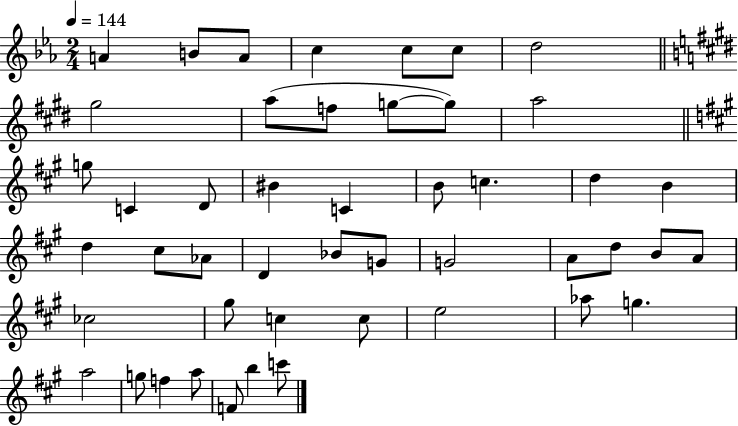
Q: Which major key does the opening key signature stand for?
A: Eb major